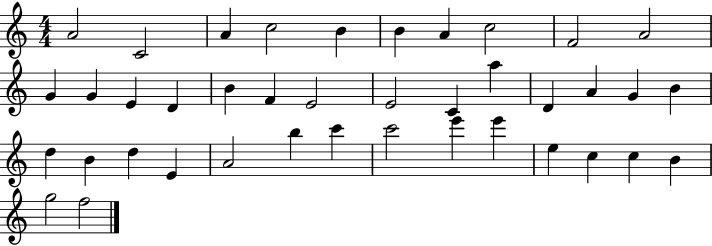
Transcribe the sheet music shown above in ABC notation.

X:1
T:
M:4/4
L:1/8
K:C
A4 C4 | A2 c4 B2 | B2 A2 c4 | F4 A4 |
G2 G2 E2 D2 | B2 F2 E4 | E4 C2 a2 | D2 A2 G2 B2 |
d2 B2 d2 E2 | A4 b2 c'2 | c'4 e'2 e'2 | e2 c2 c2 B2 |
g4 f4 |]